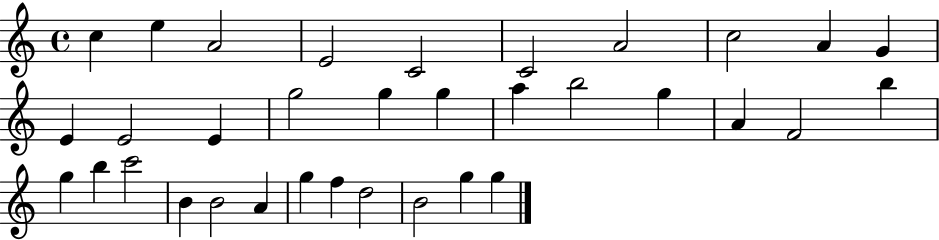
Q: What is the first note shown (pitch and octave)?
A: C5